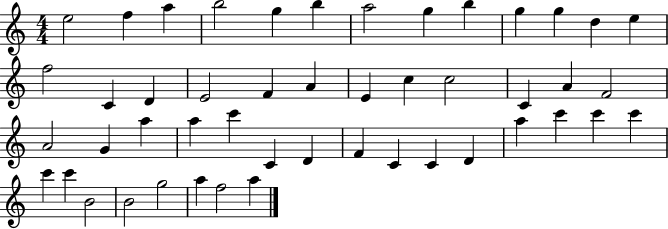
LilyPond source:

{
  \clef treble
  \numericTimeSignature
  \time 4/4
  \key c \major
  e''2 f''4 a''4 | b''2 g''4 b''4 | a''2 g''4 b''4 | g''4 g''4 d''4 e''4 | \break f''2 c'4 d'4 | e'2 f'4 a'4 | e'4 c''4 c''2 | c'4 a'4 f'2 | \break a'2 g'4 a''4 | a''4 c'''4 c'4 d'4 | f'4 c'4 c'4 d'4 | a''4 c'''4 c'''4 c'''4 | \break c'''4 c'''4 b'2 | b'2 g''2 | a''4 f''2 a''4 | \bar "|."
}